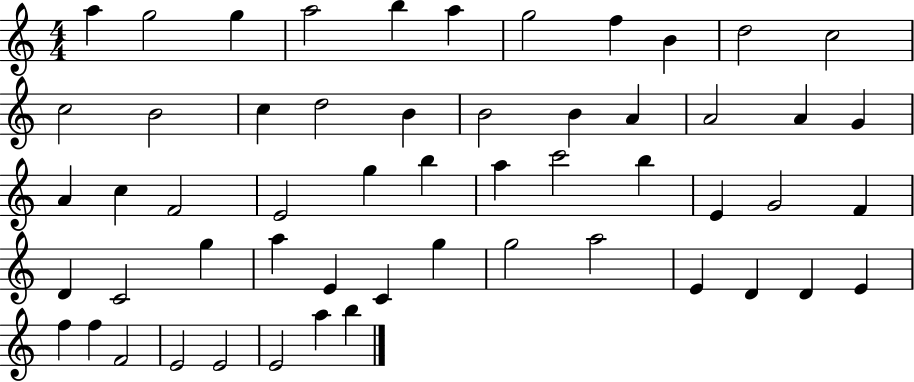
{
  \clef treble
  \numericTimeSignature
  \time 4/4
  \key c \major
  a''4 g''2 g''4 | a''2 b''4 a''4 | g''2 f''4 b'4 | d''2 c''2 | \break c''2 b'2 | c''4 d''2 b'4 | b'2 b'4 a'4 | a'2 a'4 g'4 | \break a'4 c''4 f'2 | e'2 g''4 b''4 | a''4 c'''2 b''4 | e'4 g'2 f'4 | \break d'4 c'2 g''4 | a''4 e'4 c'4 g''4 | g''2 a''2 | e'4 d'4 d'4 e'4 | \break f''4 f''4 f'2 | e'2 e'2 | e'2 a''4 b''4 | \bar "|."
}